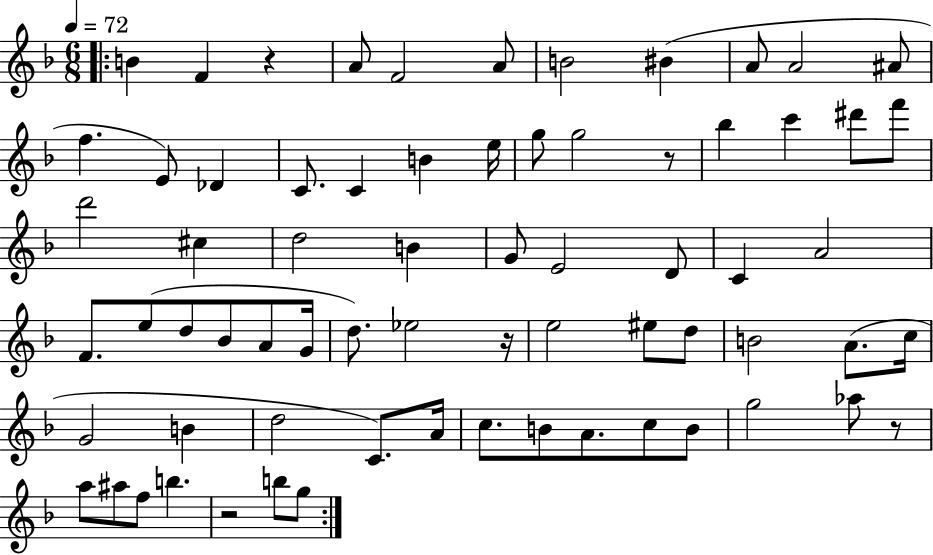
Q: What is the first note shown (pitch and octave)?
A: B4